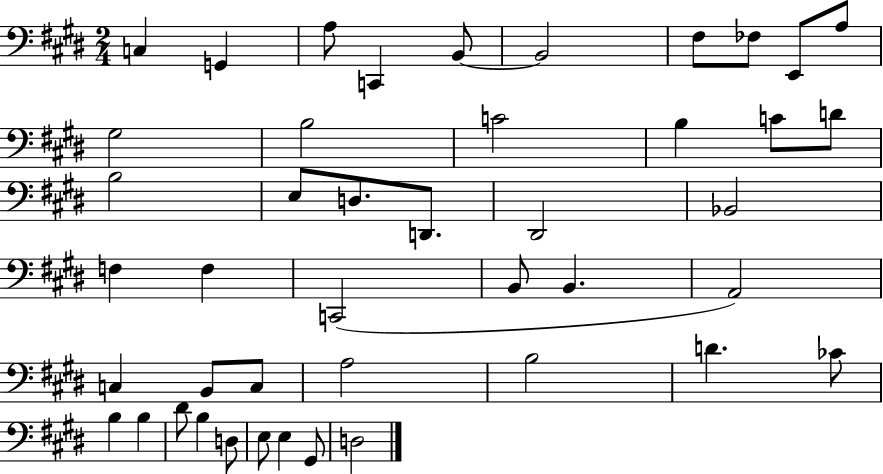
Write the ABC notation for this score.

X:1
T:
M:2/4
L:1/8
K:E clef=bass
=C,2 =G,,2 | A, =C,,2 B,,- | B,,4 | F, _F, E,, A, |
G,4 | B,4 | =C4 | B,2 =C =D |
B,4 | E, =D,3/2 =D,,3/2 | D,,4 | _B,,4 |
=F,2 =F,2 | (=C,,4 | B,, B,,3 | A,,4) |
=C,2 B,, =C, | A,4 | B,4 | =D3 _C |
B,2 B,2 | D B,2 =D, | E, E,2 G,, | =D,4 |]